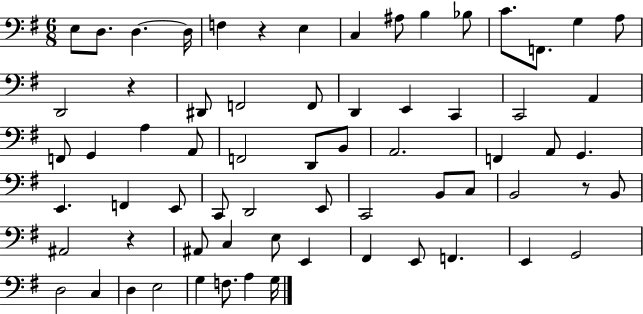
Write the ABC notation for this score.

X:1
T:
M:6/8
L:1/8
K:G clef=bass
E, D,3/2 D,3- D,/2 | =F,2 z2 E,2 | C,2 ^A, B,2 _B, | C3/2 =F,,3/2 G,2 A, |
D,,4 z2 | ^D,, =F,,4 =F,, | D,,2 E,,2 C,,2 | C,,4 A,,2 |
=F,, G,,2 A,2 A,, | =F,,4 D,, B,, | A,,6 | =F,,2 A,, G,,3 |
E,,3 =F,,2 E,, | C,, D,,4 E,, | C,,4 B,, C, | B,,4 z B,, |
^A,,4 z2 | ^A,, C,2 E, E,,2 | F,,2 E,, =F,,3 | E,,2 G,,4 |
D,4 C,2 | D,2 E,4 | G,2 =F,3/2 A,2 G,/2 |]